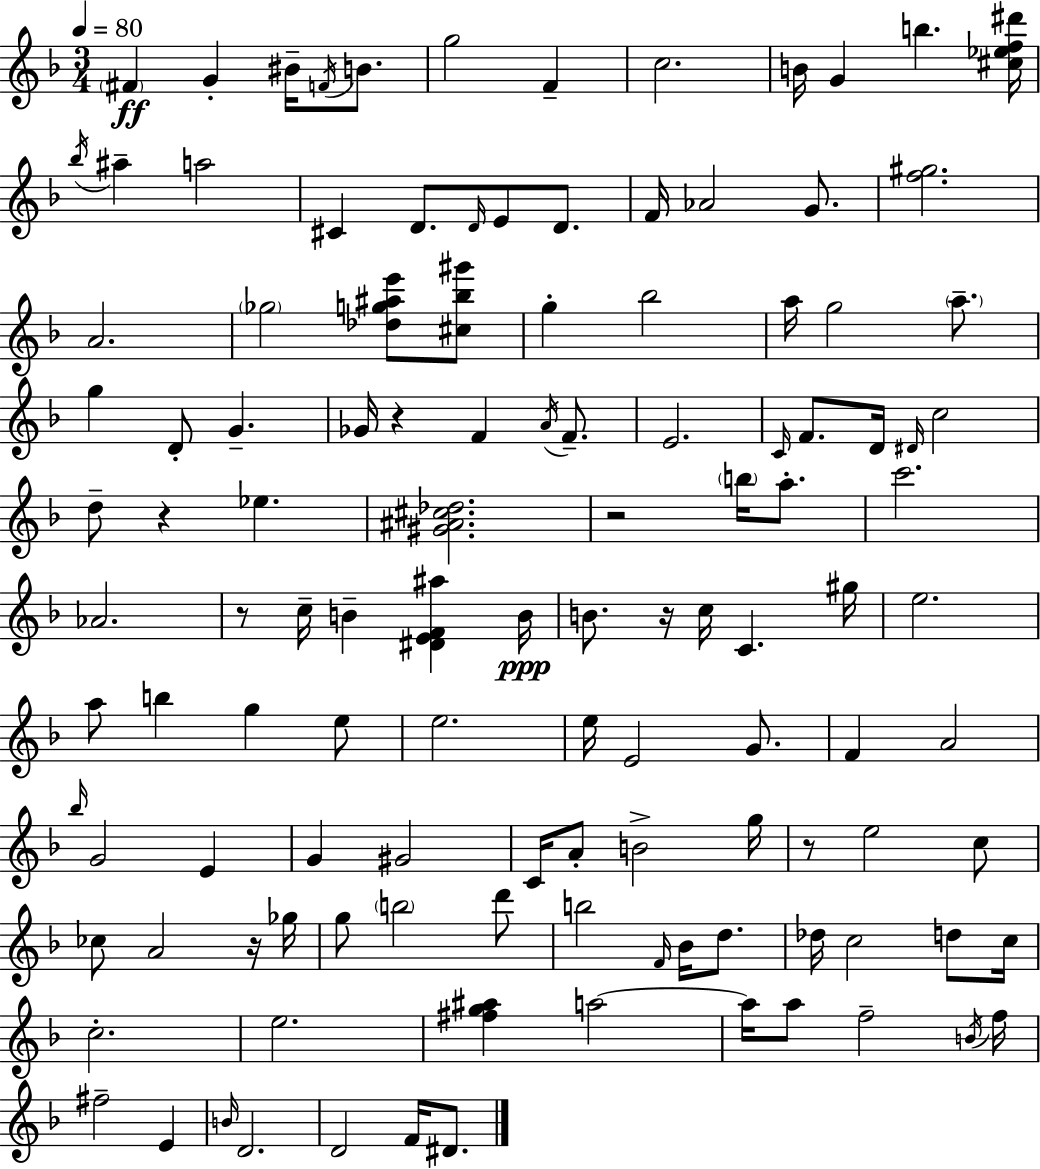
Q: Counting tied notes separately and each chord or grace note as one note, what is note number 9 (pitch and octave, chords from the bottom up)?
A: B4